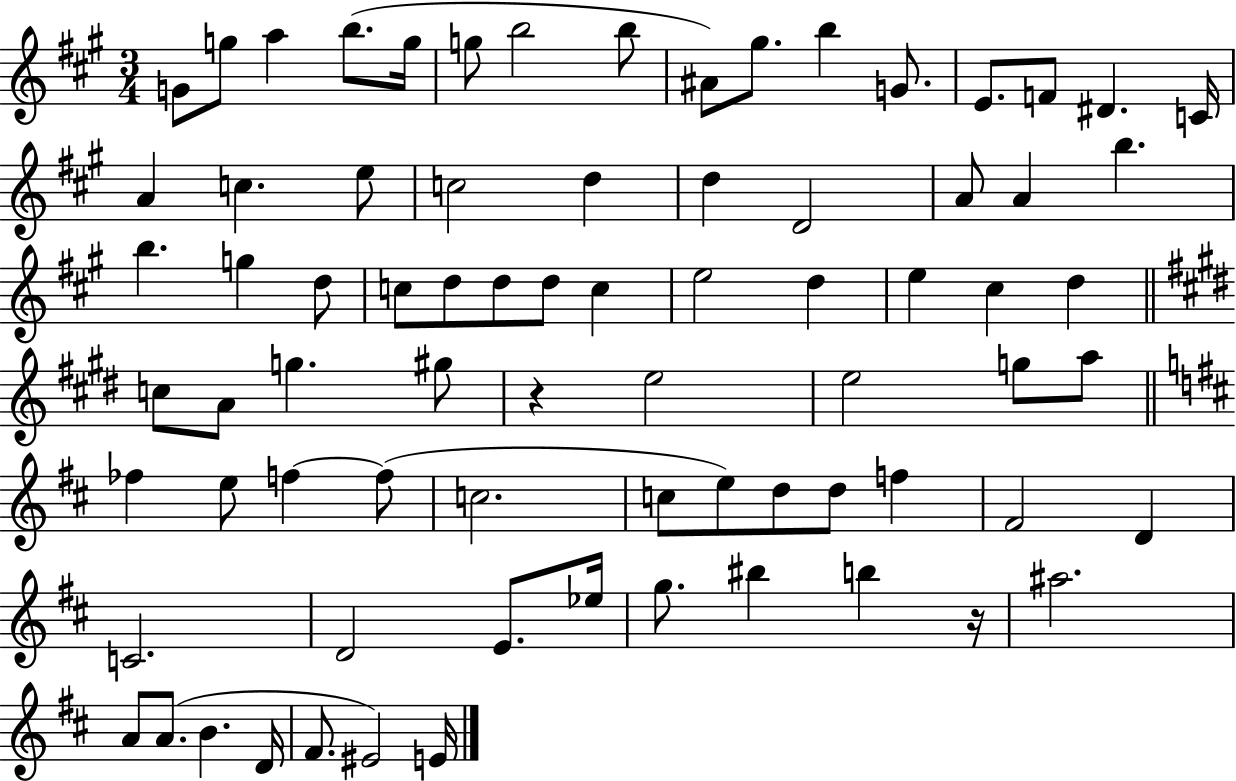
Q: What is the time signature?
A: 3/4